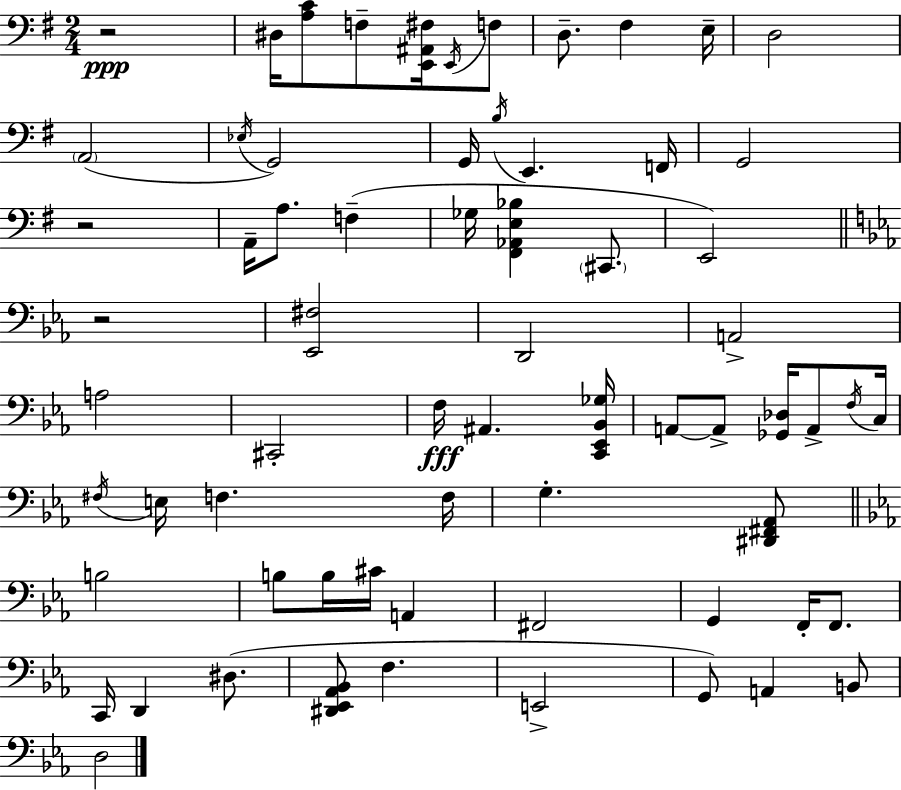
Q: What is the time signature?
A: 2/4